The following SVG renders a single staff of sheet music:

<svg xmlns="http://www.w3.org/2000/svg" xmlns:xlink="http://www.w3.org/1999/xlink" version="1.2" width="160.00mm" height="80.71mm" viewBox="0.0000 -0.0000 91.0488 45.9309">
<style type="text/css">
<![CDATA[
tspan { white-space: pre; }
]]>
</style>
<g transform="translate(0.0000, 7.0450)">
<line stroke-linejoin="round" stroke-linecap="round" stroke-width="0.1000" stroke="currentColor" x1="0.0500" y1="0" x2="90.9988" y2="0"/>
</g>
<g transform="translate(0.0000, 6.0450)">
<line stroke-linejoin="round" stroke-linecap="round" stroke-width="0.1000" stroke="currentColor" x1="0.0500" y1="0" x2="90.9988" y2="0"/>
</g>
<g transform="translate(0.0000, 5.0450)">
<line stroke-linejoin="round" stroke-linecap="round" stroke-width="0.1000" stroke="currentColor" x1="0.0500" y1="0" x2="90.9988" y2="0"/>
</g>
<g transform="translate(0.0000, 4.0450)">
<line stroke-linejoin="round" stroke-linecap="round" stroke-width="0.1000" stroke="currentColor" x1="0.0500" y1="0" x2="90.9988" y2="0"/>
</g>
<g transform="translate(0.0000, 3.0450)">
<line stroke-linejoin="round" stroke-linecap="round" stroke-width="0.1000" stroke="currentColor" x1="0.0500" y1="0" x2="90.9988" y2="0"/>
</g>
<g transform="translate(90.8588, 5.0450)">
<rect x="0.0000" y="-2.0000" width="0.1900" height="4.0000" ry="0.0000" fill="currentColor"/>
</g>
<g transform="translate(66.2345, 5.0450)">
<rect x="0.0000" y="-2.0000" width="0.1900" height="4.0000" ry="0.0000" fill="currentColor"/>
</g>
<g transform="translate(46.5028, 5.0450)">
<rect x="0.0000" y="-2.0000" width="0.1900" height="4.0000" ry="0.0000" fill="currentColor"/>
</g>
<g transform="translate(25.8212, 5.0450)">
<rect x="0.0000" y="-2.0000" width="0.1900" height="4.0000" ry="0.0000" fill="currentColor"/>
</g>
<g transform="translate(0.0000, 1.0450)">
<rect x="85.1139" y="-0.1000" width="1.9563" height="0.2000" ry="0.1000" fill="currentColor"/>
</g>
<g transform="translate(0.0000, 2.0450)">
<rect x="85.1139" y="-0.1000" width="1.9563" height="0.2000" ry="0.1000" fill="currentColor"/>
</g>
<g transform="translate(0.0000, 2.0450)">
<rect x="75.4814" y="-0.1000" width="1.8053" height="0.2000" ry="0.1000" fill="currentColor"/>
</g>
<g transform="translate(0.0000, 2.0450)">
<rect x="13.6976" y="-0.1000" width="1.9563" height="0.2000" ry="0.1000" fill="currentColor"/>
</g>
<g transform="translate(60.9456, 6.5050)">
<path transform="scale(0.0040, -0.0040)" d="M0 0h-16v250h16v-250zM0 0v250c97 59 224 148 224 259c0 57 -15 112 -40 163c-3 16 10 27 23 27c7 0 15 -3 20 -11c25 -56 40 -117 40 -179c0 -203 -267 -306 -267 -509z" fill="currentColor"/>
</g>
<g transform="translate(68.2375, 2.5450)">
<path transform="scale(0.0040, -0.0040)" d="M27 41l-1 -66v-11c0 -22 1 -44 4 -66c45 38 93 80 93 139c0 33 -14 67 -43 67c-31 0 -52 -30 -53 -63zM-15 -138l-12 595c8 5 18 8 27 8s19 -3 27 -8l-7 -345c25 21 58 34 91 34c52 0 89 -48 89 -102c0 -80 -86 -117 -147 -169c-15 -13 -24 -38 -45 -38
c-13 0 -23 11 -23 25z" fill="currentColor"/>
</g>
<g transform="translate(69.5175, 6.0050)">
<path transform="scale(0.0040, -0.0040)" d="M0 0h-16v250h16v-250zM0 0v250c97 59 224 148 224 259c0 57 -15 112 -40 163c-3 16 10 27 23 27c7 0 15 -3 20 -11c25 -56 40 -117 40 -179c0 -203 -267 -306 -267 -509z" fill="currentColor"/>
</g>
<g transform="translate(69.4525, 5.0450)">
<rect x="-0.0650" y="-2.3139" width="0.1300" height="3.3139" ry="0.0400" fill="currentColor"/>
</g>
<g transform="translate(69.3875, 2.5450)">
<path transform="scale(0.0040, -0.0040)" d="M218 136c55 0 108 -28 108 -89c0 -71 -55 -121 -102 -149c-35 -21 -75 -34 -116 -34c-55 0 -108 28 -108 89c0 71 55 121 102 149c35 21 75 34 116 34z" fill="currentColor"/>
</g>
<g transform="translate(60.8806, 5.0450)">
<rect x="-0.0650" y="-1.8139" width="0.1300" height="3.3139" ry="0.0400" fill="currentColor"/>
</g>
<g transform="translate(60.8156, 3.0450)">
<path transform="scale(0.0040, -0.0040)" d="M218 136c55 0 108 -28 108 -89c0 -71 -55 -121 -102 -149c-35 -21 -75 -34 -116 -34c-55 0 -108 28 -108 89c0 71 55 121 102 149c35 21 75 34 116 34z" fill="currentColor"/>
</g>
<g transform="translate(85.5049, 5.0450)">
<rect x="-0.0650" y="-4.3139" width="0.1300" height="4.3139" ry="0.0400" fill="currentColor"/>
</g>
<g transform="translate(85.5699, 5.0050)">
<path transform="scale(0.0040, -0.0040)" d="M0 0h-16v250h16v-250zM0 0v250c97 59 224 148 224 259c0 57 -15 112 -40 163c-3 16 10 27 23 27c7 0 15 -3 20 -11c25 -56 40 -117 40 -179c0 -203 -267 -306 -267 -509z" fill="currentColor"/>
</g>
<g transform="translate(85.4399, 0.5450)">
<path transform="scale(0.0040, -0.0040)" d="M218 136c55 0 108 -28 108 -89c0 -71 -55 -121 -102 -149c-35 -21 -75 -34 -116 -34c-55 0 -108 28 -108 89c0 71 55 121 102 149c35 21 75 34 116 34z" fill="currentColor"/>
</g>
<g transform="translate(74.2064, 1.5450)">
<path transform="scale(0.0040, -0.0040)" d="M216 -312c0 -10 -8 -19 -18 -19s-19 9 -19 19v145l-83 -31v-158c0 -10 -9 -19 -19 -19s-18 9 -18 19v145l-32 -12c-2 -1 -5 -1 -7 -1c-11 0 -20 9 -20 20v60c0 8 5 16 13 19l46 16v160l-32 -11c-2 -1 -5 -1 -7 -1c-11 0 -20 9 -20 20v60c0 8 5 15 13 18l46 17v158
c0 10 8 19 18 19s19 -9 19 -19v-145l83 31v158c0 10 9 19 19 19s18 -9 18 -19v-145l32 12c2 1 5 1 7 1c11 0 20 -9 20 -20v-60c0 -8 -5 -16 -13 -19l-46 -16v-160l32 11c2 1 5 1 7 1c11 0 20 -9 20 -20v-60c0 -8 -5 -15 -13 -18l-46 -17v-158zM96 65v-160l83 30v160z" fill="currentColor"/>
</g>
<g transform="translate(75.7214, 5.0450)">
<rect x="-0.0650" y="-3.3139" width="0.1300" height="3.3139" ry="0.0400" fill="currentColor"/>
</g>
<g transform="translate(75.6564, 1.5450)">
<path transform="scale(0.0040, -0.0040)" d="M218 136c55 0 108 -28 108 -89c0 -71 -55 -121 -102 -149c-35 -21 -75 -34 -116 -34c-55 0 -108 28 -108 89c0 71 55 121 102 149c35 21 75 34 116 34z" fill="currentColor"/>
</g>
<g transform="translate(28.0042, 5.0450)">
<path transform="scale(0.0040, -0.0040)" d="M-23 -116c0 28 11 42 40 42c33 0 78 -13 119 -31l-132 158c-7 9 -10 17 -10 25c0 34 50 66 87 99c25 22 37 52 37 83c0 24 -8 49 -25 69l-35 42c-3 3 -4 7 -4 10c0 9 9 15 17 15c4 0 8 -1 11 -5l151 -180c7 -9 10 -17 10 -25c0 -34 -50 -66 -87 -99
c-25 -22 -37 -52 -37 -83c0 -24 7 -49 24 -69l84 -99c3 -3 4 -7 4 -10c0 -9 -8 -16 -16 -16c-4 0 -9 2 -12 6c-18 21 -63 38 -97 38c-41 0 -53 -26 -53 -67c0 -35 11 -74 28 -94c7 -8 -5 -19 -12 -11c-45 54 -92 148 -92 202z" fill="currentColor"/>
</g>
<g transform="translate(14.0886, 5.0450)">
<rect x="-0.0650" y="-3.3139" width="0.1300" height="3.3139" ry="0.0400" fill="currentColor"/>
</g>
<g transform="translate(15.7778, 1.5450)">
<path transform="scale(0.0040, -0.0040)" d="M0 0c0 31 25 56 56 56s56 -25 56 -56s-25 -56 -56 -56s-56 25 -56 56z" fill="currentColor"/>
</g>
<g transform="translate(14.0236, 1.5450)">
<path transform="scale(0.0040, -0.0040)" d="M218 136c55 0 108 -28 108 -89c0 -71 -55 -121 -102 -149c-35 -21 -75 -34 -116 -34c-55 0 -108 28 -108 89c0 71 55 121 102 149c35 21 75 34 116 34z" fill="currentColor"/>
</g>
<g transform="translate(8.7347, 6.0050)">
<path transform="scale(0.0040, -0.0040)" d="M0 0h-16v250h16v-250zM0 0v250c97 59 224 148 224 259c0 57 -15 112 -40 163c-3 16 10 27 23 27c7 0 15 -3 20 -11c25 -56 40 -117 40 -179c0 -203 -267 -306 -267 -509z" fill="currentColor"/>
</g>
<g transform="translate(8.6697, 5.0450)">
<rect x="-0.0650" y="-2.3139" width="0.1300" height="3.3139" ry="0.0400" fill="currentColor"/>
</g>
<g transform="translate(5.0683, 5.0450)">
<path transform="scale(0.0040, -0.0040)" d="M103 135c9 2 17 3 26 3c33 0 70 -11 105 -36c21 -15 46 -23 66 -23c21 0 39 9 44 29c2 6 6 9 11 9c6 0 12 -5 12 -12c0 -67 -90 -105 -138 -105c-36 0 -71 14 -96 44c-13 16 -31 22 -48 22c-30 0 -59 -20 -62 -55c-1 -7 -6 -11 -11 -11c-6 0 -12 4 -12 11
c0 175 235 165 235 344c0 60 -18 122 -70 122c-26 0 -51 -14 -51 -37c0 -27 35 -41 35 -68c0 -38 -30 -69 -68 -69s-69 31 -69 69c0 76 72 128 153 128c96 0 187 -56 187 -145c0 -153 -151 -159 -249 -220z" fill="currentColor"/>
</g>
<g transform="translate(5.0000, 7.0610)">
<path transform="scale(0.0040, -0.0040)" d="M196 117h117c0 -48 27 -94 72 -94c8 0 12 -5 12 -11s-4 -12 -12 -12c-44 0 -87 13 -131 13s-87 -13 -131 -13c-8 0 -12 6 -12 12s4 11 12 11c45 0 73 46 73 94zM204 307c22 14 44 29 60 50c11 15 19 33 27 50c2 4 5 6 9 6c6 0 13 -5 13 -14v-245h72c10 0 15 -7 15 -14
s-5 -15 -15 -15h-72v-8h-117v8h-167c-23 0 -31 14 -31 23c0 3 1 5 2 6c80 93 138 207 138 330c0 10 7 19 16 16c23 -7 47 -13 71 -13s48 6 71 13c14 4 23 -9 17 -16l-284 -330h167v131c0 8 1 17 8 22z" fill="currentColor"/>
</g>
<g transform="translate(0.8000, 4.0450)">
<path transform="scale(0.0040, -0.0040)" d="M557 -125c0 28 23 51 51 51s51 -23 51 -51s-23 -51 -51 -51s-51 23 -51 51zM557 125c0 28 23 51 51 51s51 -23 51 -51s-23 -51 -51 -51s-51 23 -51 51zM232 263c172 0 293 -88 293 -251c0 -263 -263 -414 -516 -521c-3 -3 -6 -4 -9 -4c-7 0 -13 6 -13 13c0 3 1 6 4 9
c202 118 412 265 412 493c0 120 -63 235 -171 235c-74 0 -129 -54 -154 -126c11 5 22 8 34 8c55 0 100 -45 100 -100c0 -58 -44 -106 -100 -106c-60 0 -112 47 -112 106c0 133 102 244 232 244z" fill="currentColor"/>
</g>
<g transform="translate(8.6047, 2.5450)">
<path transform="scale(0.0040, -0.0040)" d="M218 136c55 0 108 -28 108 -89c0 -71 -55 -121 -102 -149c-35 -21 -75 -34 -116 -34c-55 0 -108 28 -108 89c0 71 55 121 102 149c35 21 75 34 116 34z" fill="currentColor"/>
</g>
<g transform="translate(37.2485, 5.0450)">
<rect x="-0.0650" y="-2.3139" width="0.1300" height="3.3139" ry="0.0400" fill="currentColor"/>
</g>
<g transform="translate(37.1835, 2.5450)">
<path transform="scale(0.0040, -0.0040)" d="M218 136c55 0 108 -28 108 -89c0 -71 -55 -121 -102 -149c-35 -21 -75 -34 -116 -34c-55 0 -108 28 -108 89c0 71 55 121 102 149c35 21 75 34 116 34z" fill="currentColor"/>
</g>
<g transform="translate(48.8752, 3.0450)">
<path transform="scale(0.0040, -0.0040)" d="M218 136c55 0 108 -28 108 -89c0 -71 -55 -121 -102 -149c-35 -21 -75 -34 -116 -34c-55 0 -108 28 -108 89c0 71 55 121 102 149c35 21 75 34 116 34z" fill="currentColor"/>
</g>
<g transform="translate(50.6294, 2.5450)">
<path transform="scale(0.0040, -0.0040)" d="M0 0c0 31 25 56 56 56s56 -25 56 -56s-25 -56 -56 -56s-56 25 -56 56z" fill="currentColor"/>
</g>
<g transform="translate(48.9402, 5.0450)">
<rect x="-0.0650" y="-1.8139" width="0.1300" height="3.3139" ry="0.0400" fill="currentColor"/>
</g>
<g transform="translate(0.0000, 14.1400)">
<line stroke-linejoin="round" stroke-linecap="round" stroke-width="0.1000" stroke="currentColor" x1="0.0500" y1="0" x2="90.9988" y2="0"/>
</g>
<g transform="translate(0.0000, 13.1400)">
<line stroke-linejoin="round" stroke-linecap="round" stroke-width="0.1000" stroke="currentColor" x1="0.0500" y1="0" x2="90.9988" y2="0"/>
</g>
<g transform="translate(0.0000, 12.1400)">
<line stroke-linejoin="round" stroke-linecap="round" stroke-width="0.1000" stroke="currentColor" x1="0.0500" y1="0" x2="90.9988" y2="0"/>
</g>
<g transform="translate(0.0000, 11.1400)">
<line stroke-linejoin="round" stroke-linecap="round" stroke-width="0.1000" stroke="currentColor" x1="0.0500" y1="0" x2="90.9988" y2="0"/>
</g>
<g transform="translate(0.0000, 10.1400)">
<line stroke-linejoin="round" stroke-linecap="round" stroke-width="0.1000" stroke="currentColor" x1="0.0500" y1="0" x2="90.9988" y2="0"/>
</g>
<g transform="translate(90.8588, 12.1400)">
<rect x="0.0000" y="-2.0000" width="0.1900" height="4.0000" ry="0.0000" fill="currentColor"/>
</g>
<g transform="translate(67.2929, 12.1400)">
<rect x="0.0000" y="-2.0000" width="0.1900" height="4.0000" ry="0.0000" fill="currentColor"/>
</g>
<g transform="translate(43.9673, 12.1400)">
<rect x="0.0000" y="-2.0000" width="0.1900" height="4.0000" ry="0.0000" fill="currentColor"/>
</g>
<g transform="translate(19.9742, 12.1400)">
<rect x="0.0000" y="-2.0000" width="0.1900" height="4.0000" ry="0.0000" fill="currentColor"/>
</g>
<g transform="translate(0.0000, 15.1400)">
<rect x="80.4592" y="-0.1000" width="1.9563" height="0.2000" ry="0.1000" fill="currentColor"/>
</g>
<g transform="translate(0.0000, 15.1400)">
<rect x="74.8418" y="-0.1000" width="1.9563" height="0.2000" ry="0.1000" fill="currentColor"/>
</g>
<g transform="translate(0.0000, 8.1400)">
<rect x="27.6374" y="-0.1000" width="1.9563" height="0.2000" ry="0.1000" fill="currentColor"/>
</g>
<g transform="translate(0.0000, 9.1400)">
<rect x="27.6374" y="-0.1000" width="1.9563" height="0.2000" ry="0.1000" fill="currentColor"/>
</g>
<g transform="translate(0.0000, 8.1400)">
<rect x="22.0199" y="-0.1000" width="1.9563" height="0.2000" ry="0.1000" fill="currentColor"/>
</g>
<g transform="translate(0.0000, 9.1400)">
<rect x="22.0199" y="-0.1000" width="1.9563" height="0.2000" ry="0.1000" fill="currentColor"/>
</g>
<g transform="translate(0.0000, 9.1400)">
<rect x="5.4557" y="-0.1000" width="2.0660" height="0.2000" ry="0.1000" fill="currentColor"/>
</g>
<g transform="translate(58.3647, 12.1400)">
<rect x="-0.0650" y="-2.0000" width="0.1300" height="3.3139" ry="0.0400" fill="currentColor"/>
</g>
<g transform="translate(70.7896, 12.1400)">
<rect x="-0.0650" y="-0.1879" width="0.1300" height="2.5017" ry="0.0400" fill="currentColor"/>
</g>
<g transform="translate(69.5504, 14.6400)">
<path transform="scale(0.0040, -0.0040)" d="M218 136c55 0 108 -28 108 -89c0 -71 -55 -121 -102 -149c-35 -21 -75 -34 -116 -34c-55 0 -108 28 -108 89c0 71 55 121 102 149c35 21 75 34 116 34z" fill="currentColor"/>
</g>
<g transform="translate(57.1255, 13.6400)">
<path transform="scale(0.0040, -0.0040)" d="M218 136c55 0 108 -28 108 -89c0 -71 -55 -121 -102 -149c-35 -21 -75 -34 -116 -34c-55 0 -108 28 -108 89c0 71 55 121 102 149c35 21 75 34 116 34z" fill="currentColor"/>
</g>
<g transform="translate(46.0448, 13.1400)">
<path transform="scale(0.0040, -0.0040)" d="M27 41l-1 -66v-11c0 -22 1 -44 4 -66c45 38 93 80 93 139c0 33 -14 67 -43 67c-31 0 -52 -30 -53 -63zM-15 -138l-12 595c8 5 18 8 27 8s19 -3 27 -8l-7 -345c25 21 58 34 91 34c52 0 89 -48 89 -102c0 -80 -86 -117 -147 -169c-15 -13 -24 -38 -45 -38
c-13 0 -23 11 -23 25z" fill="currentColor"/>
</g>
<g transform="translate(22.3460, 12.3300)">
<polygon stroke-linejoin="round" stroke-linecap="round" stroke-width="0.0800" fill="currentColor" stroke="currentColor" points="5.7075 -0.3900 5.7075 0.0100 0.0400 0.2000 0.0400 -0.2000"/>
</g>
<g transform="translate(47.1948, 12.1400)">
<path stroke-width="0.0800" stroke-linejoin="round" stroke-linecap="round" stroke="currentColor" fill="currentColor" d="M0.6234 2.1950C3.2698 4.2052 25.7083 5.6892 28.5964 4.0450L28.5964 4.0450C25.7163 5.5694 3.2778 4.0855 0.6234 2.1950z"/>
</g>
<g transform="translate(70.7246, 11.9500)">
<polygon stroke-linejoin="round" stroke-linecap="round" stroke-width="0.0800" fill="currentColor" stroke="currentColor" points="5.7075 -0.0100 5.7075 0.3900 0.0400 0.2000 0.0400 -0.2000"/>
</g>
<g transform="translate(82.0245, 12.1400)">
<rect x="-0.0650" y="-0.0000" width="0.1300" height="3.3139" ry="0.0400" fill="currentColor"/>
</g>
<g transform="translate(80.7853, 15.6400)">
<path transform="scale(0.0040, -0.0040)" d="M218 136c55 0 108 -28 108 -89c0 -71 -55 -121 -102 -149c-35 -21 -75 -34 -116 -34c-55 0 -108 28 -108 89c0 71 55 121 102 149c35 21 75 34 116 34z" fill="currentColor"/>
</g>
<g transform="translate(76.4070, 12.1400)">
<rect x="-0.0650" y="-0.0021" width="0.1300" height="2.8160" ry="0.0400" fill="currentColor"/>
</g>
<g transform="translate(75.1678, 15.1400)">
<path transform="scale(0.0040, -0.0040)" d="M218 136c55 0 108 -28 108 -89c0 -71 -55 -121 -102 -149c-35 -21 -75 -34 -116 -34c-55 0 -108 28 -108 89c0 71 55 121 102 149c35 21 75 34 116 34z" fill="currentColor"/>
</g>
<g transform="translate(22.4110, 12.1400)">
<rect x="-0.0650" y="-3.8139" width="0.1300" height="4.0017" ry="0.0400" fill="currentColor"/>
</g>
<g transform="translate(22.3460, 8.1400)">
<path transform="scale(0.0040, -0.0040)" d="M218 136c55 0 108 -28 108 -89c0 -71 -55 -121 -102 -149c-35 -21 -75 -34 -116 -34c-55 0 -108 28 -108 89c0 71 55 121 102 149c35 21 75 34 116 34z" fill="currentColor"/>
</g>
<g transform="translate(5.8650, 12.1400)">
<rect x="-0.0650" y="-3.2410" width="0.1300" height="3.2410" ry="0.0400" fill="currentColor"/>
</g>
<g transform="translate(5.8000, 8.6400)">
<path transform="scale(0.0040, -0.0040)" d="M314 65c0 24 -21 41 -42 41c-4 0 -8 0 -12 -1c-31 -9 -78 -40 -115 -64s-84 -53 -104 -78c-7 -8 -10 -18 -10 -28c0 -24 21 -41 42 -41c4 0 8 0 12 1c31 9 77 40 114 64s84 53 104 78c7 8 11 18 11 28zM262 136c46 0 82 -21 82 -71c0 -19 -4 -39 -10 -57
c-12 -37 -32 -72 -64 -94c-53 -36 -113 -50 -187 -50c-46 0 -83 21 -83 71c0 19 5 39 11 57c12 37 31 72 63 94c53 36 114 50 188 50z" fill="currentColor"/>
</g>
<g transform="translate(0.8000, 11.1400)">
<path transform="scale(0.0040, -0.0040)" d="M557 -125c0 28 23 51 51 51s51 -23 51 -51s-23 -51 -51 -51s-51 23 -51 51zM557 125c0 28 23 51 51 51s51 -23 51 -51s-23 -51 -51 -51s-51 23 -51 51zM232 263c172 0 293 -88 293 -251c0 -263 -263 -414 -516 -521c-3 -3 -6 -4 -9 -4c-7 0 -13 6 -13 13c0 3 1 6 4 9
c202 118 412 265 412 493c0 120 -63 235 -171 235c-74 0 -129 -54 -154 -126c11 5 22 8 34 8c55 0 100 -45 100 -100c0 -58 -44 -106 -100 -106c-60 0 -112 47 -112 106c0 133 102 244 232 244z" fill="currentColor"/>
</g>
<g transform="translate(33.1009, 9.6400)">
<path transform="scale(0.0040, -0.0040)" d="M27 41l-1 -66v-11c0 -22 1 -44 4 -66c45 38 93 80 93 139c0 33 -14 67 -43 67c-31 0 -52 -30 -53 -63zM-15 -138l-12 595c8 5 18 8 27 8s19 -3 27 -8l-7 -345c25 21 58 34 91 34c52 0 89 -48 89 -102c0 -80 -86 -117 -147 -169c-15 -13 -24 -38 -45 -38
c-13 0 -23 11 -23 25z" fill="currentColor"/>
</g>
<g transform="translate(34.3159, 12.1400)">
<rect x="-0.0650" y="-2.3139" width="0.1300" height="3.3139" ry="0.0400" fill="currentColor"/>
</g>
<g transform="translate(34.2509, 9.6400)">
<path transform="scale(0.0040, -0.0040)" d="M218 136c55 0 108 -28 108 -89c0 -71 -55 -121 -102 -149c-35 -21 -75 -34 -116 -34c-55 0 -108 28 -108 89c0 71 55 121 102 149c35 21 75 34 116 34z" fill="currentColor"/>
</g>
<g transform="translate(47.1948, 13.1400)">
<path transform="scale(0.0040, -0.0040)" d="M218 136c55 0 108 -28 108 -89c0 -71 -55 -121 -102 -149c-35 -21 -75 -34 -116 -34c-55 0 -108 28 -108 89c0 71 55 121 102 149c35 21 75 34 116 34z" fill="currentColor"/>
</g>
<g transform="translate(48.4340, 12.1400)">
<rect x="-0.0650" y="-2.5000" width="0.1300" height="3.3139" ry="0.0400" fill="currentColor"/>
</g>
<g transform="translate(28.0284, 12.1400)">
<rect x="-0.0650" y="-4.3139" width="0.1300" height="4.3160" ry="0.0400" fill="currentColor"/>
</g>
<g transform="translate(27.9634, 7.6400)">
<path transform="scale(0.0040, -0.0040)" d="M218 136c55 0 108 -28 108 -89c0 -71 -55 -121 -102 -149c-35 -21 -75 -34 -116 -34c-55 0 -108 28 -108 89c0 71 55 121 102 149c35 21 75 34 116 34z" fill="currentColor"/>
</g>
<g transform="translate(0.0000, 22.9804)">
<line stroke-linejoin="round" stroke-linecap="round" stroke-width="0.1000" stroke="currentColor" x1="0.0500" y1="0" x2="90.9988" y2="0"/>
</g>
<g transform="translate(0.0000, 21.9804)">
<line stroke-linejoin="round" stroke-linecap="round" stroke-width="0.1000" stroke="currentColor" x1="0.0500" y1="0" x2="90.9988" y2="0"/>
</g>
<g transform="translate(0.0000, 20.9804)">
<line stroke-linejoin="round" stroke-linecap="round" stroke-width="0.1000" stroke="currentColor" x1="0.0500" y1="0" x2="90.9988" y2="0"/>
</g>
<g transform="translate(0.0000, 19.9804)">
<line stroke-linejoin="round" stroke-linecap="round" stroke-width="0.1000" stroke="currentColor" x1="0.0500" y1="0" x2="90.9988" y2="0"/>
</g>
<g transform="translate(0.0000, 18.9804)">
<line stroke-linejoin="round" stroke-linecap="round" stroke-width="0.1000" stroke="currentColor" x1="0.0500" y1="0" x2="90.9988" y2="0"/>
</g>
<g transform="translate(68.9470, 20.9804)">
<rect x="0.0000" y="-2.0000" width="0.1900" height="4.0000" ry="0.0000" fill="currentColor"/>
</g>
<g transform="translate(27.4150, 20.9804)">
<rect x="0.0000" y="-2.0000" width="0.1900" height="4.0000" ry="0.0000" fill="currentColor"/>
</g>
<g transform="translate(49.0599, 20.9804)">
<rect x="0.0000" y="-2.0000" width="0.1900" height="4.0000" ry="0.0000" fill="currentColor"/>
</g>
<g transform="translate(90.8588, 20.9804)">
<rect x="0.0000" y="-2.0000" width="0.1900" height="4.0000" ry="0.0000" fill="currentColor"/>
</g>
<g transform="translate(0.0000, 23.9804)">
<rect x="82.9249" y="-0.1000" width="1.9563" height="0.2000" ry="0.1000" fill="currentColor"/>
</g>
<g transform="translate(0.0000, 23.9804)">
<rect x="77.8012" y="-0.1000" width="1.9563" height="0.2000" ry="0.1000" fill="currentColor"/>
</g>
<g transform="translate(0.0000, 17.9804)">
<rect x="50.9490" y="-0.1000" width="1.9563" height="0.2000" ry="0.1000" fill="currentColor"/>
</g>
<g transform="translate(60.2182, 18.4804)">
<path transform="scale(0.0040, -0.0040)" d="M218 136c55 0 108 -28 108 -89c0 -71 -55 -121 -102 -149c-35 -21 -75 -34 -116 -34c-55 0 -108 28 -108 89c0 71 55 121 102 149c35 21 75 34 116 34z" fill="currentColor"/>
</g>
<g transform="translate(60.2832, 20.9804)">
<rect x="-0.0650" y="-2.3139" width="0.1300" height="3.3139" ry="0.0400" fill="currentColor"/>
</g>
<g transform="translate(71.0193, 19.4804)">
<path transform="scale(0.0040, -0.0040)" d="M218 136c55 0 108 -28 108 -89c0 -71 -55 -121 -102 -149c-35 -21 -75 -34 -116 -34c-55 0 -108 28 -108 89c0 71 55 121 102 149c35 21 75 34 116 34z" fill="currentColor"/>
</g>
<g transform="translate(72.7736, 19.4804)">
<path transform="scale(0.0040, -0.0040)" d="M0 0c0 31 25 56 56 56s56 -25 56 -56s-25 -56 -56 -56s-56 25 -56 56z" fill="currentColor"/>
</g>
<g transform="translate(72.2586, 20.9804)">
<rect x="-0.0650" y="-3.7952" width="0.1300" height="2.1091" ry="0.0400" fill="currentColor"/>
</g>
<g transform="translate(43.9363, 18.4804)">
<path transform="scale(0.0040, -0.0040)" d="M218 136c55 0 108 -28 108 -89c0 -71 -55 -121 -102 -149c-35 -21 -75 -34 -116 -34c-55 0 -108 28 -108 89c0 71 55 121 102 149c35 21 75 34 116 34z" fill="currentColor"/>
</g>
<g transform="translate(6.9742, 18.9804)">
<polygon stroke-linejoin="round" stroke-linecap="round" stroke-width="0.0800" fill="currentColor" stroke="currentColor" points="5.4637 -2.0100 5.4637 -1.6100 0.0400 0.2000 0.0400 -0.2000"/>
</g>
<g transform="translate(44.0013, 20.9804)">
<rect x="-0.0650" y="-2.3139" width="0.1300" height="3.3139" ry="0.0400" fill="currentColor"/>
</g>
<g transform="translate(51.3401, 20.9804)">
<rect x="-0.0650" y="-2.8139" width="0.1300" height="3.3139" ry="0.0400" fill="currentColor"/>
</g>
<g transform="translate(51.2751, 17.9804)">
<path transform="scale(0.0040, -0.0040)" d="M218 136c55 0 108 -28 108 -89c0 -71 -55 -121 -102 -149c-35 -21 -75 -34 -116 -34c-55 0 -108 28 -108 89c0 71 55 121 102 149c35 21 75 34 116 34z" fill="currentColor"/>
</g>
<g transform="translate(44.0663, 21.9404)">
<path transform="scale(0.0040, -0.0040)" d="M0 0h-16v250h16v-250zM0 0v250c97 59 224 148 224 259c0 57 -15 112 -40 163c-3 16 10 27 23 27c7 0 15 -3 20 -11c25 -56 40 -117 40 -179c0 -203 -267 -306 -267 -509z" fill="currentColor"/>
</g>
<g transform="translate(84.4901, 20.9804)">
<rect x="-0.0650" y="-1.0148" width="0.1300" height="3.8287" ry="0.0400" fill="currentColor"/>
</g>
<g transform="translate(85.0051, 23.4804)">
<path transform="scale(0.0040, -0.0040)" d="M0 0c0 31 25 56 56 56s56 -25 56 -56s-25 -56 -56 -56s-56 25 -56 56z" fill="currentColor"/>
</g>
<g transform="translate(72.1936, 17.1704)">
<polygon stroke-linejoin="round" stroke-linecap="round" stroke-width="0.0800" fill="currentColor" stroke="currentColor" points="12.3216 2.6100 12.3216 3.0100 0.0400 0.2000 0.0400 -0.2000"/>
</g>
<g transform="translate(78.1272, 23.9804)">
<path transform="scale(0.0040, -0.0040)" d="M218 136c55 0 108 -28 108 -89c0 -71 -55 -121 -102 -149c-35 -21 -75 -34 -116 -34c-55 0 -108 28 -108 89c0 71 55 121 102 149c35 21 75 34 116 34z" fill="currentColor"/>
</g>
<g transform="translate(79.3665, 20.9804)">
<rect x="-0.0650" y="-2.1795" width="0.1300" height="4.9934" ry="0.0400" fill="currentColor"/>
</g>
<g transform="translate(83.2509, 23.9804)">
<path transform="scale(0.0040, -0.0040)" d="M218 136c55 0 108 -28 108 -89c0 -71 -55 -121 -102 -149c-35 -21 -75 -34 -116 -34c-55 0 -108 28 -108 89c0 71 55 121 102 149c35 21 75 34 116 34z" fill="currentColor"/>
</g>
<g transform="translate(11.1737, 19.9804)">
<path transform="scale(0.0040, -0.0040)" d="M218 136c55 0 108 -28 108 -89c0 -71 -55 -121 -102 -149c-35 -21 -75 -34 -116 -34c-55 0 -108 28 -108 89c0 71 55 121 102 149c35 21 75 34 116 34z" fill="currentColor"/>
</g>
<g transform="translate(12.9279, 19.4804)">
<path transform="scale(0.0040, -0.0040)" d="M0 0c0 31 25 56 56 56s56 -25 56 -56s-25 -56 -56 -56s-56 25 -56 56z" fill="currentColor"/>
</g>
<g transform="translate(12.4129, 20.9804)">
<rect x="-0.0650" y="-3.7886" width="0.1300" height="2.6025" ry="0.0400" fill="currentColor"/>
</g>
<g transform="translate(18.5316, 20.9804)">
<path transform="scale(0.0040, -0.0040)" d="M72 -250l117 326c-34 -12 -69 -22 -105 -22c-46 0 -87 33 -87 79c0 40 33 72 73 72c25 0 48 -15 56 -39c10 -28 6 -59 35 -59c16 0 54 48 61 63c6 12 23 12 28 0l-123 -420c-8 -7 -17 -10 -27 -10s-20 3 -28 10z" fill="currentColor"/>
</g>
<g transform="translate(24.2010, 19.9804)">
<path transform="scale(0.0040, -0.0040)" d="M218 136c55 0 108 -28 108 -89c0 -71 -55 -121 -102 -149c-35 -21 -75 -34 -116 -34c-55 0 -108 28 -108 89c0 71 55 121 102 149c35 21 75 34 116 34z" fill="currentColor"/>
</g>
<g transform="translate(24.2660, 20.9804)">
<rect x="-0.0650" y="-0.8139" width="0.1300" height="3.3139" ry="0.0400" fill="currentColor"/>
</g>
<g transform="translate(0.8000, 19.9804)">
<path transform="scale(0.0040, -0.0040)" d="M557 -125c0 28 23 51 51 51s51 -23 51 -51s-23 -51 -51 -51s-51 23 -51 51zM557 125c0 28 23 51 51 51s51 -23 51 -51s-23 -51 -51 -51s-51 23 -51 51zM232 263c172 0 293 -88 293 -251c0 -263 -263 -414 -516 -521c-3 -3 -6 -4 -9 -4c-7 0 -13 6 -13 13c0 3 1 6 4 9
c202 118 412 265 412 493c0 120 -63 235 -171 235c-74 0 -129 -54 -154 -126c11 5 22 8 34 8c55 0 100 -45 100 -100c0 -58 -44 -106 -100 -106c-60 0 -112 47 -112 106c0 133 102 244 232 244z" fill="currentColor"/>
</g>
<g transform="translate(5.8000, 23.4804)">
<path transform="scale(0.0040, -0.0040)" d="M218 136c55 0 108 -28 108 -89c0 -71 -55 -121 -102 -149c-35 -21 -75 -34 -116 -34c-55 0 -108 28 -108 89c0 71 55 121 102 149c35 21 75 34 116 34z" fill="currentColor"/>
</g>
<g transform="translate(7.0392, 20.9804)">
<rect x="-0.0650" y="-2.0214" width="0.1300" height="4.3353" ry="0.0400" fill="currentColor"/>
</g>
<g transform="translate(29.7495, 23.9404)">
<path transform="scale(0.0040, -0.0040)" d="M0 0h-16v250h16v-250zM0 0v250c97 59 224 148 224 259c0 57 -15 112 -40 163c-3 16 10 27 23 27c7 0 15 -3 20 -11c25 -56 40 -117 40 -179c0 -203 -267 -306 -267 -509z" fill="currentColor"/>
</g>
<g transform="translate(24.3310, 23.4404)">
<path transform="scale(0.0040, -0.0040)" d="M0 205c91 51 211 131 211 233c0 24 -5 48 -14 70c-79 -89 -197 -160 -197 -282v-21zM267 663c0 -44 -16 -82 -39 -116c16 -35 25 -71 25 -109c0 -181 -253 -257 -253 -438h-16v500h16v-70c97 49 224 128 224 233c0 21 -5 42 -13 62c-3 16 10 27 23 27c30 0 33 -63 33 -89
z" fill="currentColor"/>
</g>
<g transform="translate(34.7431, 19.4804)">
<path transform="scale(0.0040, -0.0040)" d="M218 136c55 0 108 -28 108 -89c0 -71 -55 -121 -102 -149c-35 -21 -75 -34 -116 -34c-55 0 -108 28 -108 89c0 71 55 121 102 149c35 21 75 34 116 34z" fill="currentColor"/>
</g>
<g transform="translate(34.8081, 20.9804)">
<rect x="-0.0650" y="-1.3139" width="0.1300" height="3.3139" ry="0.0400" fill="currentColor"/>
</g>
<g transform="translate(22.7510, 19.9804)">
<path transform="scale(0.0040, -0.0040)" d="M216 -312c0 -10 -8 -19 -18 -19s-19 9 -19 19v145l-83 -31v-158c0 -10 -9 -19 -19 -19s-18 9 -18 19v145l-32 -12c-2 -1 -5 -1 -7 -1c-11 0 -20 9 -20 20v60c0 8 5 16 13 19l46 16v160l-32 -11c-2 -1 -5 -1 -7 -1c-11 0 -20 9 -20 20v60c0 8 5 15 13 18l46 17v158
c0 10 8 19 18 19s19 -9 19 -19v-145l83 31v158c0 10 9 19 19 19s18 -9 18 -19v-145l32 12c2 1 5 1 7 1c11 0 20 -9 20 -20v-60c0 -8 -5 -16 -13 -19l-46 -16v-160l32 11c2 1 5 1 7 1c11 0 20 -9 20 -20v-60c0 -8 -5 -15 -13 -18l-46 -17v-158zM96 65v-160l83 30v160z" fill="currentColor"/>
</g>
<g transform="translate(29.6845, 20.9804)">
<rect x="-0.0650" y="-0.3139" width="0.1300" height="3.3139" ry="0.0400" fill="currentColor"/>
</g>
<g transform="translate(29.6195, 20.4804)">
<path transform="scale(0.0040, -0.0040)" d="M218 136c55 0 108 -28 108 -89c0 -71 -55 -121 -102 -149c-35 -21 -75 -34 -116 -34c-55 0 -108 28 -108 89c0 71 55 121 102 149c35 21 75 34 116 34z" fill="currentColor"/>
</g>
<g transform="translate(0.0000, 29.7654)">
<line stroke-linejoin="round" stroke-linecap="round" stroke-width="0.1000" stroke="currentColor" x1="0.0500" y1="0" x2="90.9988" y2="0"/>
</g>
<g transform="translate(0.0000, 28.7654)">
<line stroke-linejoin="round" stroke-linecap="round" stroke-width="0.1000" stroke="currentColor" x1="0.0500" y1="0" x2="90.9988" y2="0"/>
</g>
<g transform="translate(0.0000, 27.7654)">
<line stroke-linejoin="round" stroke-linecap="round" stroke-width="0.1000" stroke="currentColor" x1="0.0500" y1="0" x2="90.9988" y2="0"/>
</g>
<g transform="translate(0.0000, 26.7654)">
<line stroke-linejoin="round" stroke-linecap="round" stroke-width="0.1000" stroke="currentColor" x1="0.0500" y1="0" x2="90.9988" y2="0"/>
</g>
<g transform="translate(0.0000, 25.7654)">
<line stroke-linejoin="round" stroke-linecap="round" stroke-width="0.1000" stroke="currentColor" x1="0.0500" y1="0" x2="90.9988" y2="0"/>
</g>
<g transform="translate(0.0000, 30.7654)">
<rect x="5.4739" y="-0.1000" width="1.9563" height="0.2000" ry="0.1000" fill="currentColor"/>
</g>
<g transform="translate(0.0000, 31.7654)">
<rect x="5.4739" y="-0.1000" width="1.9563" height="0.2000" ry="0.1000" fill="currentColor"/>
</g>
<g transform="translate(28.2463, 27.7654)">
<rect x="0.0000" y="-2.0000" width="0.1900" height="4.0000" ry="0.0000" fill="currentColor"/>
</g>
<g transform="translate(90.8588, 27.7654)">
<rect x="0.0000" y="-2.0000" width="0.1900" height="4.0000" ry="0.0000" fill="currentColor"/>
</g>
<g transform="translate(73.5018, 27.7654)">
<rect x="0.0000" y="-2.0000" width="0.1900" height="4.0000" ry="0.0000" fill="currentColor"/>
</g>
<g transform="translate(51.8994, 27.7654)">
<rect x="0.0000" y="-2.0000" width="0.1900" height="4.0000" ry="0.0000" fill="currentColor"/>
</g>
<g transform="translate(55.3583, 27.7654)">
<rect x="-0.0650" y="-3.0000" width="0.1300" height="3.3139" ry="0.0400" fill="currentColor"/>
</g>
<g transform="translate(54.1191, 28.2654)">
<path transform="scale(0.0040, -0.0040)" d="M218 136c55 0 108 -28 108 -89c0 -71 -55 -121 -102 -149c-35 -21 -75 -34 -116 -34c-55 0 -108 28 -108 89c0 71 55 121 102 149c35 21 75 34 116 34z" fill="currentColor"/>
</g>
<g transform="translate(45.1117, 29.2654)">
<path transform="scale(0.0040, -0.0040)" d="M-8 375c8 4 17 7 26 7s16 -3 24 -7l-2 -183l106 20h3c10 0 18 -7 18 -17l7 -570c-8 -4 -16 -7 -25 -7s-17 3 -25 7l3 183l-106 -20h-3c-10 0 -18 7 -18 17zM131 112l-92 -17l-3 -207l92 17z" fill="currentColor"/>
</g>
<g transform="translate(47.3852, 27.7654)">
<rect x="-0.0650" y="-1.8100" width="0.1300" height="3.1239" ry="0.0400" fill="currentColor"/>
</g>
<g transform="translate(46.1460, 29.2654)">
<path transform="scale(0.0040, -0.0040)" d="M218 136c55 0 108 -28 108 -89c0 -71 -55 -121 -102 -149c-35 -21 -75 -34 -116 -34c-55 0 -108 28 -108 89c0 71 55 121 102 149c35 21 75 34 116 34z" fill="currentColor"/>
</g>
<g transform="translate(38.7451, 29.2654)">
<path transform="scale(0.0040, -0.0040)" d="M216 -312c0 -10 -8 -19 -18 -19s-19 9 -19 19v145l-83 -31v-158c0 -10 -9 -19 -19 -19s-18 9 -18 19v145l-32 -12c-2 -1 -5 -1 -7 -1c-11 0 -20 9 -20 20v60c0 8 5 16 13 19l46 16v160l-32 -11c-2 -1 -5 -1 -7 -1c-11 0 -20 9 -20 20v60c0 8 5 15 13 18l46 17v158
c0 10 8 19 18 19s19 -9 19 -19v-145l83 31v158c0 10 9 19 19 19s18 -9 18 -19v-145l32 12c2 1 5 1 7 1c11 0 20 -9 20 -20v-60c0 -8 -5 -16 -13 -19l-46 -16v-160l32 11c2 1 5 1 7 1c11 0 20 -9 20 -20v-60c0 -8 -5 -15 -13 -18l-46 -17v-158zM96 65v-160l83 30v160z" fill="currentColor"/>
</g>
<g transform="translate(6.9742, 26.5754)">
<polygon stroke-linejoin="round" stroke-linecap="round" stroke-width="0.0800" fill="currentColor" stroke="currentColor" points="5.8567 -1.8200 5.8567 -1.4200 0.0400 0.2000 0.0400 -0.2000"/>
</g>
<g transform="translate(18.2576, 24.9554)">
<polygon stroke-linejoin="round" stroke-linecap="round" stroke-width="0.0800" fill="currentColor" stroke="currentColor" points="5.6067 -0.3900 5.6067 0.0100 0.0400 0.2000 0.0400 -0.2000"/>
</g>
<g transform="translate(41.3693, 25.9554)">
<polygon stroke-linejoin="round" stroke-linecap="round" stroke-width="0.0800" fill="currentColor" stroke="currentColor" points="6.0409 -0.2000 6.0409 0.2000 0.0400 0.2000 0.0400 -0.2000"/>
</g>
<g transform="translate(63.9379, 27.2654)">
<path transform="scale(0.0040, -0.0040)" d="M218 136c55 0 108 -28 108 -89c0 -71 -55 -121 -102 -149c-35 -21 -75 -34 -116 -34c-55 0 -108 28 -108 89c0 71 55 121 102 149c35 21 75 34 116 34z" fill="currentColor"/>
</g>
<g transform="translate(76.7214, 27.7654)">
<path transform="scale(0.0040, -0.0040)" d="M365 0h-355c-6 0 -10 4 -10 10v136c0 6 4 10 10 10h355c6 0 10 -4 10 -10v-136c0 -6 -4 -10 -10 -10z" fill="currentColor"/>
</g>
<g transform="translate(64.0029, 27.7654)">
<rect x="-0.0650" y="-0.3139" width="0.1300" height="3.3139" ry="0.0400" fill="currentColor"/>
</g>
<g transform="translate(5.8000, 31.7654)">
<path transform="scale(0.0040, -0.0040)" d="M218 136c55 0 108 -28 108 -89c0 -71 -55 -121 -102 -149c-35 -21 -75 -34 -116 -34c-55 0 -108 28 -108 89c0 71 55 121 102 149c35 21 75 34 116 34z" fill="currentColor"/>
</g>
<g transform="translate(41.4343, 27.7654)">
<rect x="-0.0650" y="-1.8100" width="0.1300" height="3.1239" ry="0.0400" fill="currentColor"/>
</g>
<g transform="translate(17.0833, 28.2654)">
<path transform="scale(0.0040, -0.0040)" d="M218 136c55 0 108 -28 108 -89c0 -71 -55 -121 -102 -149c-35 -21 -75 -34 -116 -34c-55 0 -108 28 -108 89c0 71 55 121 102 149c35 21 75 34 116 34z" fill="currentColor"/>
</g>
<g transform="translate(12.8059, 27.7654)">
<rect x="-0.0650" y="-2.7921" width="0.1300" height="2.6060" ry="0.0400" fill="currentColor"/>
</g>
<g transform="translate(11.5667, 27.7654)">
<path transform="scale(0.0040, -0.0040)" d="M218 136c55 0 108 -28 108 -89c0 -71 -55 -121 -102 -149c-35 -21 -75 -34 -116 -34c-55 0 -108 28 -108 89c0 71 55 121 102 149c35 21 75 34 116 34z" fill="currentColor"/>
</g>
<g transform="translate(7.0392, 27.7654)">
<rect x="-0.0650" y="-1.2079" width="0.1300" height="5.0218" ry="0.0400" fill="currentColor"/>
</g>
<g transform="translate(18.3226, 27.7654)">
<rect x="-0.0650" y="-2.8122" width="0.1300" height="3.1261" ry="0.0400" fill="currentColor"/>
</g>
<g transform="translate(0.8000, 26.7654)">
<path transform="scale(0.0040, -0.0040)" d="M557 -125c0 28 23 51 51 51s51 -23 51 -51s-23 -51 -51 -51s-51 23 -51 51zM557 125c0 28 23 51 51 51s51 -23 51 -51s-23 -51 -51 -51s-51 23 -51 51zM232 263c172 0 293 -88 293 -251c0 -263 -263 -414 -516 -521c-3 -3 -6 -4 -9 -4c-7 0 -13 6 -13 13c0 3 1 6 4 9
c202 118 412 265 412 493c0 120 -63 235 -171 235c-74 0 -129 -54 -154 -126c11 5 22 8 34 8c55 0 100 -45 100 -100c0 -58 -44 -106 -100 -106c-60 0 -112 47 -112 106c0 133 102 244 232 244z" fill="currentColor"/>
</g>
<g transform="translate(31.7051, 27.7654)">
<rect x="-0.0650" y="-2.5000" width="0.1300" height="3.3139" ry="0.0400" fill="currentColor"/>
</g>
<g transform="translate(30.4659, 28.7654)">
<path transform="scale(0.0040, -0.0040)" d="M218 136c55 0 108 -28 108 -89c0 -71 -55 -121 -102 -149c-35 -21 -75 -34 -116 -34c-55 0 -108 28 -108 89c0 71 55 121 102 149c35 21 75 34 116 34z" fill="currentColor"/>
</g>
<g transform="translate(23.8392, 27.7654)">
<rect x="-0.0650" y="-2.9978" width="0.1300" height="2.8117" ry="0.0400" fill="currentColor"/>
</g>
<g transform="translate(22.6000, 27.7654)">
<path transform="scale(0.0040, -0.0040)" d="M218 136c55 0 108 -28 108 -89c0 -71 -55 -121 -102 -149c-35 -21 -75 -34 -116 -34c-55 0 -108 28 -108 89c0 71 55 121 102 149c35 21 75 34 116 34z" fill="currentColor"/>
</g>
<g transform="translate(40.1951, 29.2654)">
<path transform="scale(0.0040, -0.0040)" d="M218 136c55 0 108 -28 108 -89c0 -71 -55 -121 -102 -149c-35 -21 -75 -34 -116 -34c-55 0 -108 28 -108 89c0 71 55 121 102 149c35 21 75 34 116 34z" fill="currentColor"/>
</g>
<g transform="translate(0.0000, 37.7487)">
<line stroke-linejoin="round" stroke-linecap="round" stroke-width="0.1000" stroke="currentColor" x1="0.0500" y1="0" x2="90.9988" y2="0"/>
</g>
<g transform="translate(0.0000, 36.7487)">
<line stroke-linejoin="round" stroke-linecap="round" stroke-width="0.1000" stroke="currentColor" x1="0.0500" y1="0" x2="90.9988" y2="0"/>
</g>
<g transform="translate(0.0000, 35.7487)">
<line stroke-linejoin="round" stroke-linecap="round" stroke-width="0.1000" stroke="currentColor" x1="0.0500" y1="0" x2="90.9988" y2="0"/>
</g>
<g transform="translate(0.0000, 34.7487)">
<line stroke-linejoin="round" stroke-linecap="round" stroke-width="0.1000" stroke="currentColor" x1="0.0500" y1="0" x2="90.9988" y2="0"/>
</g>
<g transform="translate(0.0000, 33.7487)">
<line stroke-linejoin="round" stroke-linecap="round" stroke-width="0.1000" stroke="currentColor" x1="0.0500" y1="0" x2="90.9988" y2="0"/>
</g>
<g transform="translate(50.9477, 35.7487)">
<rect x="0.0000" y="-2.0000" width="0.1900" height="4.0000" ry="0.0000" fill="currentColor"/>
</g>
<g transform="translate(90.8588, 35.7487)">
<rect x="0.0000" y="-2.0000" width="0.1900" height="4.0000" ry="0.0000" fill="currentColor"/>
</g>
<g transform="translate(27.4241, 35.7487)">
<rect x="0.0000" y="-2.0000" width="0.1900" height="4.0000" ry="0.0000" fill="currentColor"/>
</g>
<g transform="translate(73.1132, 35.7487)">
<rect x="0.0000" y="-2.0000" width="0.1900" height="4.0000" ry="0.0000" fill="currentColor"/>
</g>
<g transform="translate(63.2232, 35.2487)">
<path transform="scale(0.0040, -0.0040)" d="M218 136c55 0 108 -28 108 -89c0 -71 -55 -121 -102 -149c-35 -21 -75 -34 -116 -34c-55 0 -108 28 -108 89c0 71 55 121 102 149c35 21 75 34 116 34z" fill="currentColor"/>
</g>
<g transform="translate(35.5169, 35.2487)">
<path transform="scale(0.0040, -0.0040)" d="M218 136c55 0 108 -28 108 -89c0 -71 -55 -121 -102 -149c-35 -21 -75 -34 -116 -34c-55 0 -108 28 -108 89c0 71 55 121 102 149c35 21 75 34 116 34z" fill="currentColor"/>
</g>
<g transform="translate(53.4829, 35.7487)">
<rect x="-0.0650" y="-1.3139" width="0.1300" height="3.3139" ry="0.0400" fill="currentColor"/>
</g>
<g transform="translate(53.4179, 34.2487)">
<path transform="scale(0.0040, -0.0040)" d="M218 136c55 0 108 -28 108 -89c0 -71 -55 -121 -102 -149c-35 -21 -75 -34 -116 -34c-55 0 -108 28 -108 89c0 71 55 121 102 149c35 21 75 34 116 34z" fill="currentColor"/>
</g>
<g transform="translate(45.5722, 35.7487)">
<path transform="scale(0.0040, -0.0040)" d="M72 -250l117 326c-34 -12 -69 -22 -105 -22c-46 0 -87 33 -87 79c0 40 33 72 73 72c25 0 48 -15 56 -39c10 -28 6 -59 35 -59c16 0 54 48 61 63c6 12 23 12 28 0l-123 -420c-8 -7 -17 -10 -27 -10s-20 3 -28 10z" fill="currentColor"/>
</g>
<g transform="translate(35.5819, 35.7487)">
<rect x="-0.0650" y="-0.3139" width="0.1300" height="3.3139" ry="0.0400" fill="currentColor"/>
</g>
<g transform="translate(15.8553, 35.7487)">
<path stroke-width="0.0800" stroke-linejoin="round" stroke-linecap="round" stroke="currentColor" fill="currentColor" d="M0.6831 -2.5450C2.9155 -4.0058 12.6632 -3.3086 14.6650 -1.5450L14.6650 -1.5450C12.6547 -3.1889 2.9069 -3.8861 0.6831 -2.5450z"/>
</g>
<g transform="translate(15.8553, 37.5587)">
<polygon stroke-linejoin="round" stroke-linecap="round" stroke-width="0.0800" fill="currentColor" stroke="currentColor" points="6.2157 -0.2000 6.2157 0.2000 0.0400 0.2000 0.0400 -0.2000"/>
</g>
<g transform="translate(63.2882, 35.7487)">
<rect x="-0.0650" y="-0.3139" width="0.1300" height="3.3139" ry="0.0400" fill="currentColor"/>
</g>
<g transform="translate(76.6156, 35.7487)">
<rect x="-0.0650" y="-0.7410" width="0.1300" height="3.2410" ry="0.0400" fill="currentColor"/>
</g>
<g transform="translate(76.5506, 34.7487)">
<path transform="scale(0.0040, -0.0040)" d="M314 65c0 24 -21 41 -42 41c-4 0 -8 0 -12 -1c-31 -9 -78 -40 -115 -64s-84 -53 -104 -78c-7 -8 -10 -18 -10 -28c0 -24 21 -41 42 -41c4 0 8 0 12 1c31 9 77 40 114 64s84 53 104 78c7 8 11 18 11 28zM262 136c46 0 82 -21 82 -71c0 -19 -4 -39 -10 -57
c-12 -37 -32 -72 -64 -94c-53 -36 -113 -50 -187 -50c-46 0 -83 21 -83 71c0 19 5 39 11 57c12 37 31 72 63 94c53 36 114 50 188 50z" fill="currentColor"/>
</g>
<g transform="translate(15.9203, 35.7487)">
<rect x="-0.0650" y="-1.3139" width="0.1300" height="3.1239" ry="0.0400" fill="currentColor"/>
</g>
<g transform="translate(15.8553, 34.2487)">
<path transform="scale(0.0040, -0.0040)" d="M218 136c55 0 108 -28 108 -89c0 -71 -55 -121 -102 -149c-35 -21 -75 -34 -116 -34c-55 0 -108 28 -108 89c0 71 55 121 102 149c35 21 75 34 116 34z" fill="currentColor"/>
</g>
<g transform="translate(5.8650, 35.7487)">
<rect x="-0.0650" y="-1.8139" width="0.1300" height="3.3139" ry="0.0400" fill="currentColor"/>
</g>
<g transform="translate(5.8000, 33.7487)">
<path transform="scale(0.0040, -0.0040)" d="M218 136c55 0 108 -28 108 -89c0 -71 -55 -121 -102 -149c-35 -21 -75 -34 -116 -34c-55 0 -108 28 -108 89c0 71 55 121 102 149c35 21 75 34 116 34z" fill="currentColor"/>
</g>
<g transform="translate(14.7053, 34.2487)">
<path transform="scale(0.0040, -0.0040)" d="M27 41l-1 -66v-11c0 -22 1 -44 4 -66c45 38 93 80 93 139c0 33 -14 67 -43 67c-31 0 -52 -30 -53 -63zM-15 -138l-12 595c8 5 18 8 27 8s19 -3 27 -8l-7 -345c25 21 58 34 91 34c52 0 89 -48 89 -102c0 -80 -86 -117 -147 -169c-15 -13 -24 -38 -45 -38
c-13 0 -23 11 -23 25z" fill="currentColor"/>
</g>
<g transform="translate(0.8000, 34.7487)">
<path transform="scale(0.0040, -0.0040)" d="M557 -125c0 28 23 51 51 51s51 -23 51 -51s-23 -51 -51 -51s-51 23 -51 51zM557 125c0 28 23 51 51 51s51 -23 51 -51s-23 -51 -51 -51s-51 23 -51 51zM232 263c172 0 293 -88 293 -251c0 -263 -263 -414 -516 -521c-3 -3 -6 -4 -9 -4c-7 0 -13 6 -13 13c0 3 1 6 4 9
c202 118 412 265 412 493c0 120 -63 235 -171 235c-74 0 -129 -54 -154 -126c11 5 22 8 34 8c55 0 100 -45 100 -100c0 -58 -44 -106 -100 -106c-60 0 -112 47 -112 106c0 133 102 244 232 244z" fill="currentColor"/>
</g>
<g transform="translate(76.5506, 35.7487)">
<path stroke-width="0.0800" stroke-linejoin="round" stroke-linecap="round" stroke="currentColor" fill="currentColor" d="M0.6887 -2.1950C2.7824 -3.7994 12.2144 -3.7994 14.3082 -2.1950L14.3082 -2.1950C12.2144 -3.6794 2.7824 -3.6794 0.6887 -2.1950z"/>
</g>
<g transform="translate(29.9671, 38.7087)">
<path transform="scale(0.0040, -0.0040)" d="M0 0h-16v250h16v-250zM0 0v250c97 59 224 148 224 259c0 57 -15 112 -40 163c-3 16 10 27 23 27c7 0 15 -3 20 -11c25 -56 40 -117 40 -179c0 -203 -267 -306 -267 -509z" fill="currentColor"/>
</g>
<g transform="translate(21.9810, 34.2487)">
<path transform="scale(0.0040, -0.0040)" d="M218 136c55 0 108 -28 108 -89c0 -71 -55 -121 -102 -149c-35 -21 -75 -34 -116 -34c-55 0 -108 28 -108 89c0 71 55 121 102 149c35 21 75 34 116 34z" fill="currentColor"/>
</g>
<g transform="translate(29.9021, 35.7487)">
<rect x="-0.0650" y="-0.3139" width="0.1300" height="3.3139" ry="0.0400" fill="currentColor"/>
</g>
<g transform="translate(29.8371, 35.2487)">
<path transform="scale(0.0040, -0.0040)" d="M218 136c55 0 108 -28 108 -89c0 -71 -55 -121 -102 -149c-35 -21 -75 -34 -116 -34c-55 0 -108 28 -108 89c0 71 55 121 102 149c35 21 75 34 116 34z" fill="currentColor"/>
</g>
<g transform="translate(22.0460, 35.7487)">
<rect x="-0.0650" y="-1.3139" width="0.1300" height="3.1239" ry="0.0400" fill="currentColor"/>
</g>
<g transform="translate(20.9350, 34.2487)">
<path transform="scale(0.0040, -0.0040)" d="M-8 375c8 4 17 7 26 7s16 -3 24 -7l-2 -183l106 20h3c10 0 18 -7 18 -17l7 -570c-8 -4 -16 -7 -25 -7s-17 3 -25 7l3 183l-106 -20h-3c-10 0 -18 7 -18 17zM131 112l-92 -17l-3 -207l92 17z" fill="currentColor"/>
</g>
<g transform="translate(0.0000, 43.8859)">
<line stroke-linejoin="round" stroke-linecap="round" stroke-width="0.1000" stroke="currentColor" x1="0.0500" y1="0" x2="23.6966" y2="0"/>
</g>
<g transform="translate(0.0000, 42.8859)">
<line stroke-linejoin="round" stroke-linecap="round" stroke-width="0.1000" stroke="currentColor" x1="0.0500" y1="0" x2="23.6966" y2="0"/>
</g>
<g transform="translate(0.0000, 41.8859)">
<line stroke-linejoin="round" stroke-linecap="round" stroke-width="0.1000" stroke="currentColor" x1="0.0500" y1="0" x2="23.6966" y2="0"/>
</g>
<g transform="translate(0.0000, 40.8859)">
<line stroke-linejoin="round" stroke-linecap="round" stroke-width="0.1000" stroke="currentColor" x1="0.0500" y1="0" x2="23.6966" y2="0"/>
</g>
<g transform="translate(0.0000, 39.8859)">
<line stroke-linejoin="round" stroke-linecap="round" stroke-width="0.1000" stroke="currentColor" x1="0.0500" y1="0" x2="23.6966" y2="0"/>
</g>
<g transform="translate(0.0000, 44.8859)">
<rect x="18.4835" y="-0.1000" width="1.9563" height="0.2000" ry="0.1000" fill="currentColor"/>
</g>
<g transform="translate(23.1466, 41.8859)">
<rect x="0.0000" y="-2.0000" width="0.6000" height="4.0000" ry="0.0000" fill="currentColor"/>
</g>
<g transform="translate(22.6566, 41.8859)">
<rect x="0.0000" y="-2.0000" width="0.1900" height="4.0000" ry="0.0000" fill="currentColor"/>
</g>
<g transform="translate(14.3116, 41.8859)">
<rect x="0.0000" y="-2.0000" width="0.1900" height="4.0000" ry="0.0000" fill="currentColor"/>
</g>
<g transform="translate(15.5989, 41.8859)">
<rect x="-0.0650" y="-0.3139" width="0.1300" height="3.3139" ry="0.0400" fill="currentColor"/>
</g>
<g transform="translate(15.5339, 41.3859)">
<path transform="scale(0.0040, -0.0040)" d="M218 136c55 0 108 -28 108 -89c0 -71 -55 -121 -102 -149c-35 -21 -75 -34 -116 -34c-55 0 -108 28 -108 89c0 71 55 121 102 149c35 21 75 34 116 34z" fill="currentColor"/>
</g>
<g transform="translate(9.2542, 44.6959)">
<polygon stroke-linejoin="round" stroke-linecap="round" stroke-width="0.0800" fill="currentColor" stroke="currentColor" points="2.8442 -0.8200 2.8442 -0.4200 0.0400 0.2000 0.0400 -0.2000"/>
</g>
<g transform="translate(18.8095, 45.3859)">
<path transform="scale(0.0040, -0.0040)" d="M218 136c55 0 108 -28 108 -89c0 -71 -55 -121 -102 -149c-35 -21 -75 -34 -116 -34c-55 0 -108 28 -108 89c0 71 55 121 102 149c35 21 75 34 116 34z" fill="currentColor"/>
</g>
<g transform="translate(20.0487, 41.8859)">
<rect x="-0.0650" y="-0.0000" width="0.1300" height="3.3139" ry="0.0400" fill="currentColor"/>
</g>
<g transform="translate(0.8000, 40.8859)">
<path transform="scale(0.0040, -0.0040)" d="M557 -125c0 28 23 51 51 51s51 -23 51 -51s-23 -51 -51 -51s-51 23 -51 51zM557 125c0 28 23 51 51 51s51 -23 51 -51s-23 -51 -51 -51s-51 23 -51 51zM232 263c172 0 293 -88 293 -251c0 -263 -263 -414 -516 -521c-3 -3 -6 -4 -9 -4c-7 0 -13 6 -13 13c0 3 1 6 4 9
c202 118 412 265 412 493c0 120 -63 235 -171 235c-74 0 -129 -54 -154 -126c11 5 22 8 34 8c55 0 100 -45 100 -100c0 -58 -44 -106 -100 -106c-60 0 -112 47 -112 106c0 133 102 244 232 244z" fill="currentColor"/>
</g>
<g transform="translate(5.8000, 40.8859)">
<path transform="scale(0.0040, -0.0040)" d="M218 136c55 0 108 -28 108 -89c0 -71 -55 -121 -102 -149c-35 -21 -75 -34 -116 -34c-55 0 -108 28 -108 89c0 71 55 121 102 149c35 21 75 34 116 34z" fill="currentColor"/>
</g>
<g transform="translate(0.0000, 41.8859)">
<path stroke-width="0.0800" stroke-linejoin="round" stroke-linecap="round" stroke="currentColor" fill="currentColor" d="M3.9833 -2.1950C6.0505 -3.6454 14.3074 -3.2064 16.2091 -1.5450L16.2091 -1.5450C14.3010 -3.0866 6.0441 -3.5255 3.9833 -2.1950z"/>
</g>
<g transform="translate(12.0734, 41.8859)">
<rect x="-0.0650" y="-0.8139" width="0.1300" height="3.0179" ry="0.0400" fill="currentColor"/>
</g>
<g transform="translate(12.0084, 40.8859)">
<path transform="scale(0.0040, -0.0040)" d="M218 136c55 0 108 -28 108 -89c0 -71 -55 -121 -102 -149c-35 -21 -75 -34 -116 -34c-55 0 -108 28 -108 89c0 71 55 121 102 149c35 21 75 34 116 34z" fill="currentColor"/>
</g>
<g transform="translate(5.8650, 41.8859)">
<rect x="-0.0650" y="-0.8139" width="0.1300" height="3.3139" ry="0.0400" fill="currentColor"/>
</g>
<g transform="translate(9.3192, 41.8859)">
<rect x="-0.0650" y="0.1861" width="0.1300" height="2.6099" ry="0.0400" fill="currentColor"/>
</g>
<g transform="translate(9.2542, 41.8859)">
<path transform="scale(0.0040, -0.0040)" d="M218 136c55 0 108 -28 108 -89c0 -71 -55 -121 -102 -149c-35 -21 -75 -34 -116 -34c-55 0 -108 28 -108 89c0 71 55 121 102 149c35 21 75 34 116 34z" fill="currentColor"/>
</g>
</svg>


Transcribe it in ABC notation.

X:1
T:
M:2/4
L:1/8
K:C clef=bass
B, D3 | z2 B,2 | A,3 A, | _B, ^D2 F |
D4 | E F _B,2 | (_B,,2 A,,2 | F,, E,,) D,,2 |
F,, F,3/2 z ^F,/2 | E, G,2 B, | C2 B,2 | G,3/2 E,, E,,3/2 |
C,, D, C, D, | B,,2 ^A,, =A,, | C,2 E,2 | z4 |
A,2 (_G, =G, | E,) E,2 z | G,2 E,2 | (F,4 |
F,2 D, F, | E,2) D,,2 |]